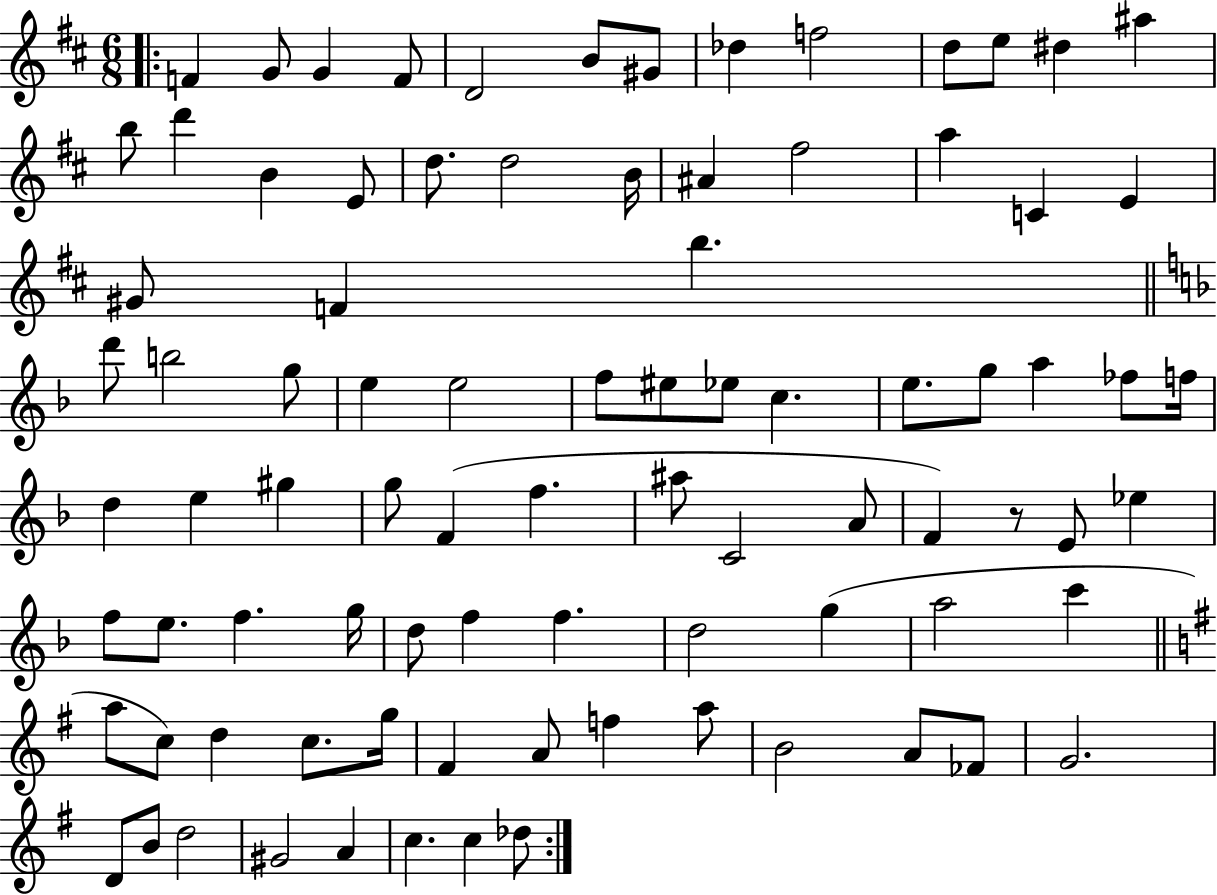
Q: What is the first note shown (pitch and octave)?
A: F4